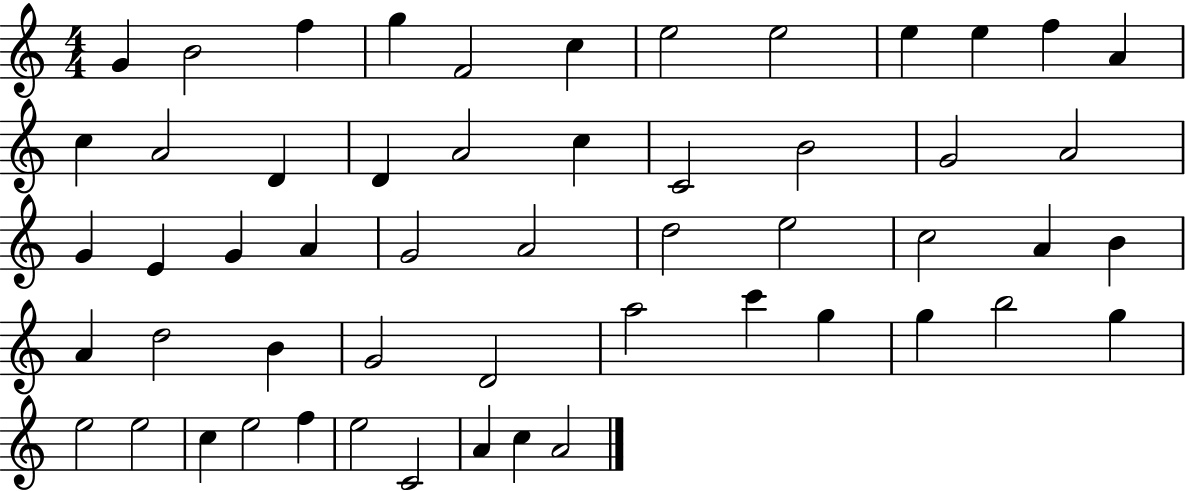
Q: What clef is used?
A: treble